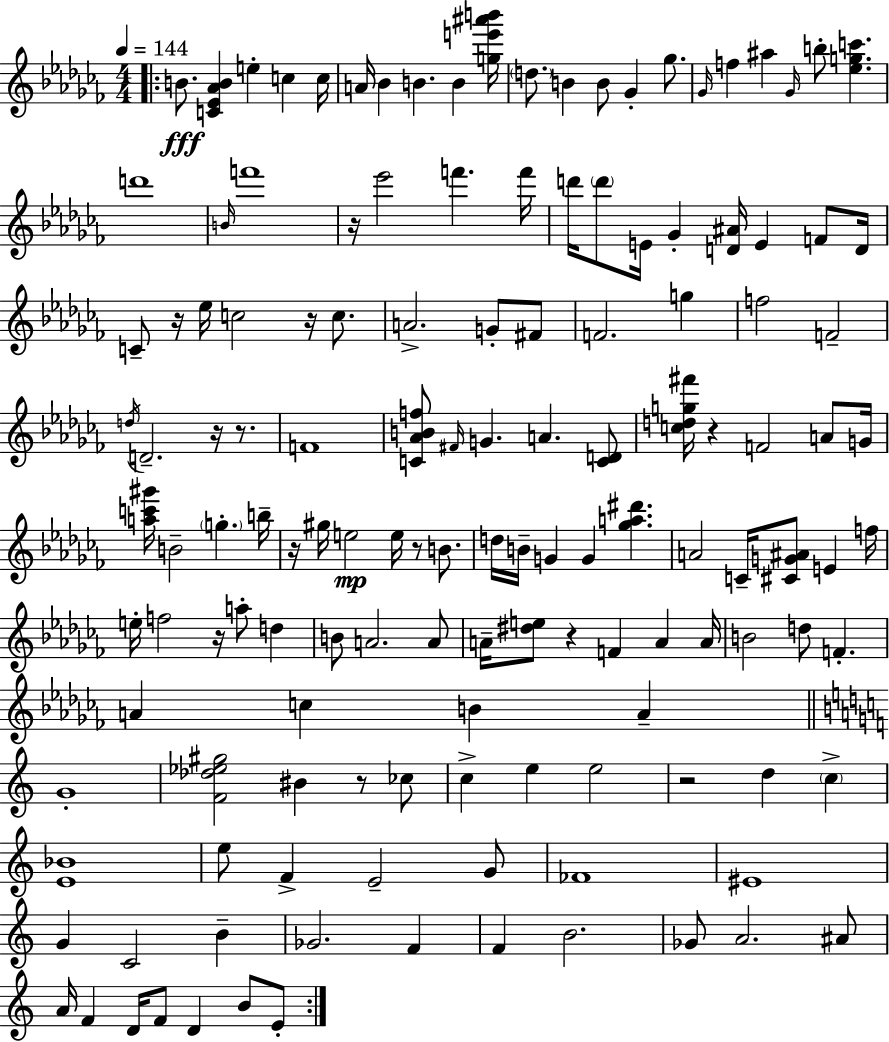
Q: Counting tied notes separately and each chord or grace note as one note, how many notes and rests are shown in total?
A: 140